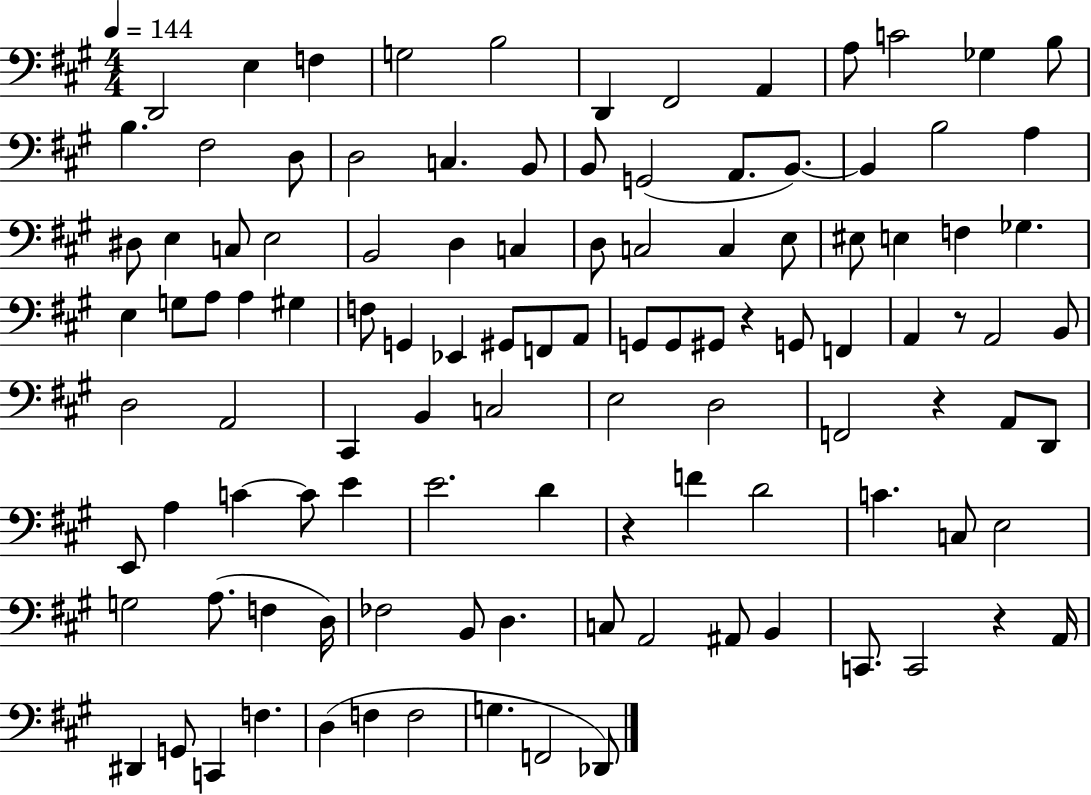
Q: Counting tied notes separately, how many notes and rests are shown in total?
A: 110